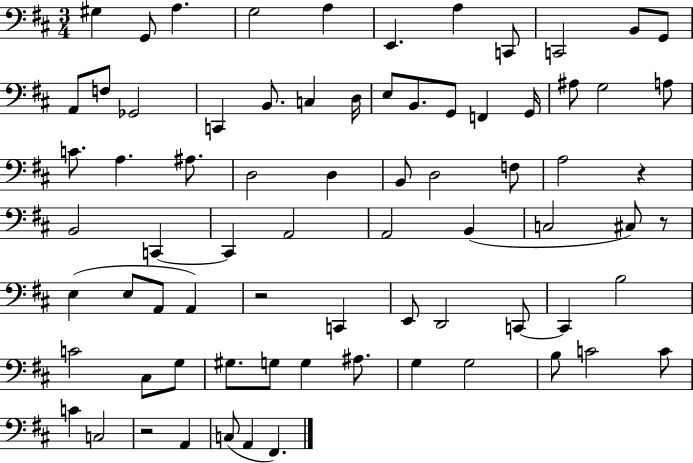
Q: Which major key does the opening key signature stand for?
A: D major